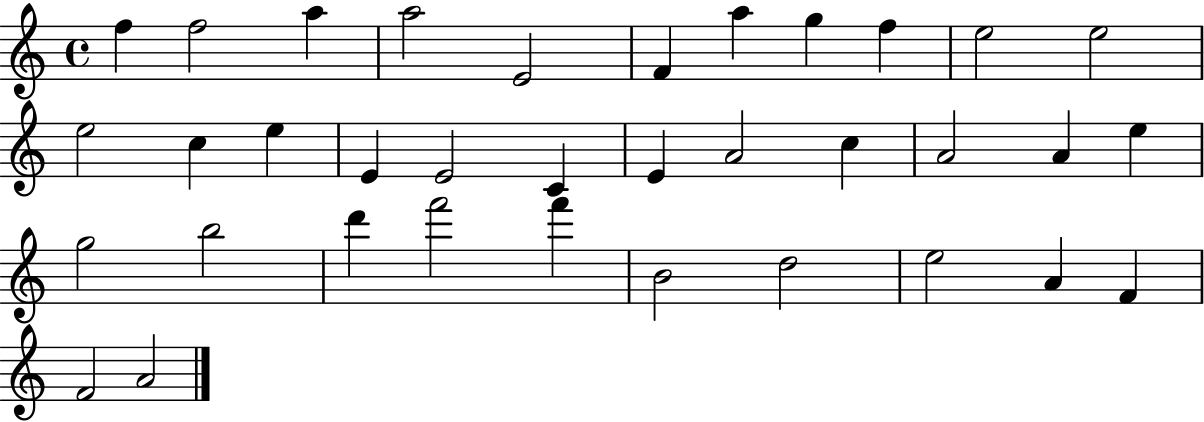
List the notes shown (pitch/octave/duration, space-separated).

F5/q F5/h A5/q A5/h E4/h F4/q A5/q G5/q F5/q E5/h E5/h E5/h C5/q E5/q E4/q E4/h C4/q E4/q A4/h C5/q A4/h A4/q E5/q G5/h B5/h D6/q F6/h F6/q B4/h D5/h E5/h A4/q F4/q F4/h A4/h